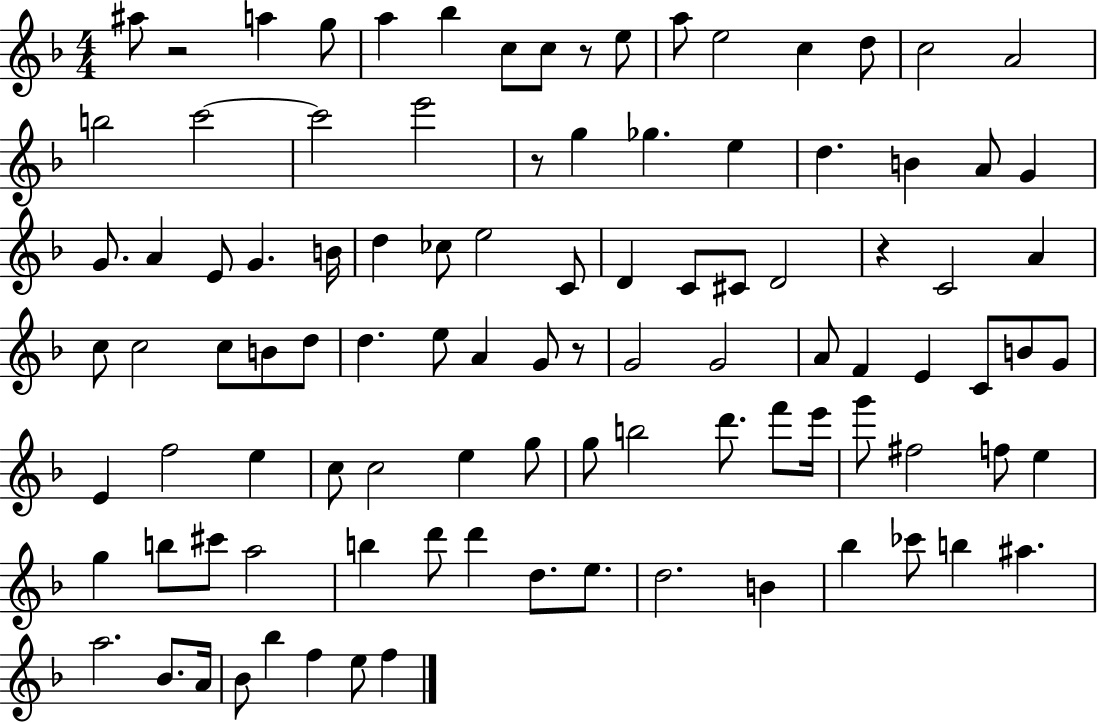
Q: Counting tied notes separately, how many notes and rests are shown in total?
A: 101